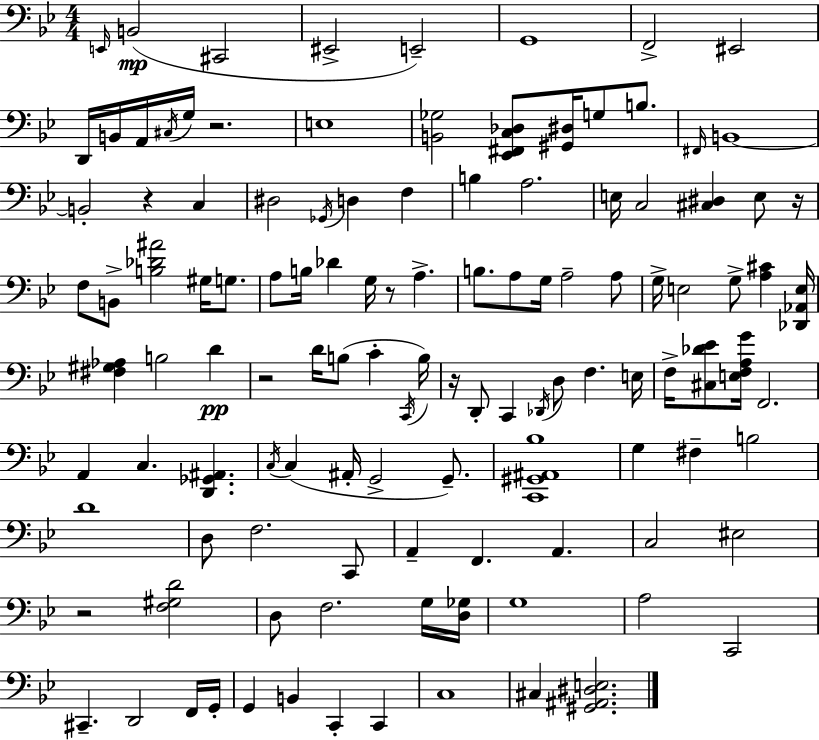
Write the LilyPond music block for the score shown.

{
  \clef bass
  \numericTimeSignature
  \time 4/4
  \key g \minor
  \grace { e,16 }(\mp b,2 cis,2 | eis,2-> e,2--) | g,1 | f,2-> eis,2 | \break d,16 b,16 a,16 \acciaccatura { cis16 } g16 r2. | e1 | <b, ges>2 <ees, fis, c des>8 <gis, dis>16 g8 b8. | \grace { fis,16 } b,1~ | \break b,2-. r4 c4 | dis2 \acciaccatura { ges,16 } d4 f4 | b4 a2. | e16 c2 <cis dis>4 e8 r16 | \break f8 b,8-> <b des' ais'>2 gis16 g8. | a8 b16 des'4 g16 r8 a4.-> | b8. a8 g16 a2-- a8 | g16-> e2 g8-> <a cis'>4 <des, aes, e>16 | \break <fis gis aes>4 b2 d'4\pp | r2 d'16 b8( c'4-. \acciaccatura { c,16 }) b16 | r16 d,8-. c,4 \acciaccatura { des,16 } d8 f4. e16 | f16-> <cis des' ees'>8 <e f a g'>16 f,2. | \break a,4 c4. <d, ges, ais,>4. | \acciaccatura { c16 }( c4 ais,16-. g,2-> g,8.--) | <c, gis, ais, bes>1 | g4 fis4-- b2 | \break d'1 | d8 f2. c,8 | a,4-- f,4. a,4. | c2 eis2 | \break r2 <f gis d'>2 | d8 f2. g16 <d ges>16 | g1 | a2 c,2 | \break cis,4.-- d,2 f,16 g,16-. | g,4 b,4 c,4-. c,4 | c1 | cis4 <gis, ais, dis e>2. | \break \bar "|."
}